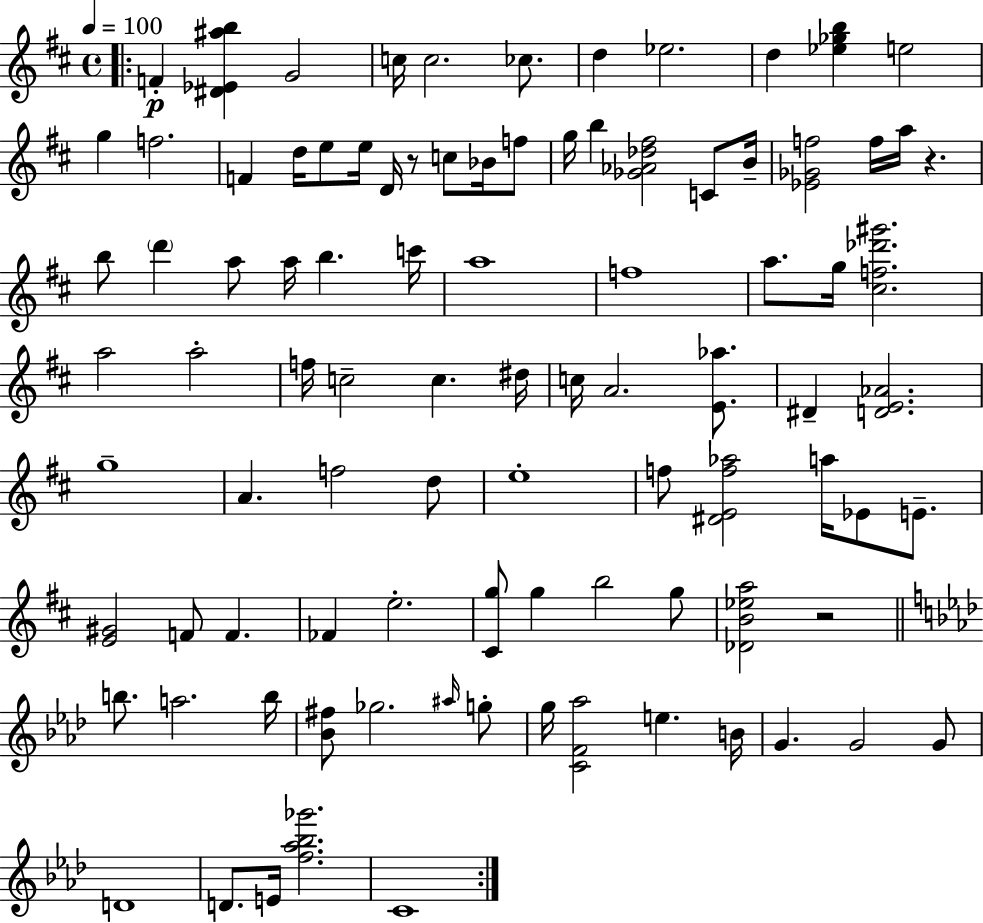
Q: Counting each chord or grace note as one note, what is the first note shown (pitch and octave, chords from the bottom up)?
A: F4